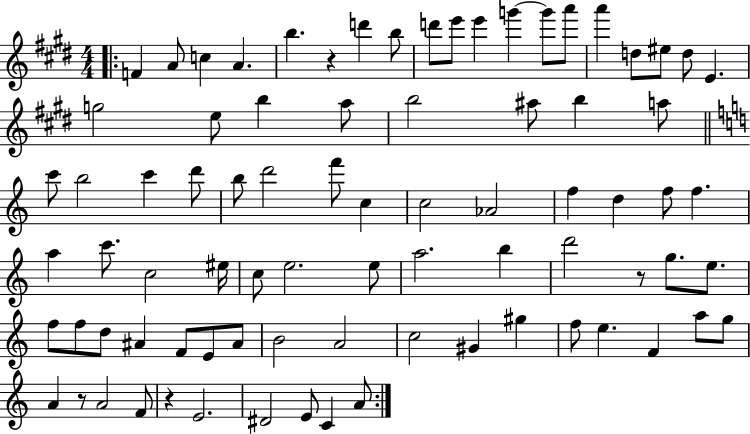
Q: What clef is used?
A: treble